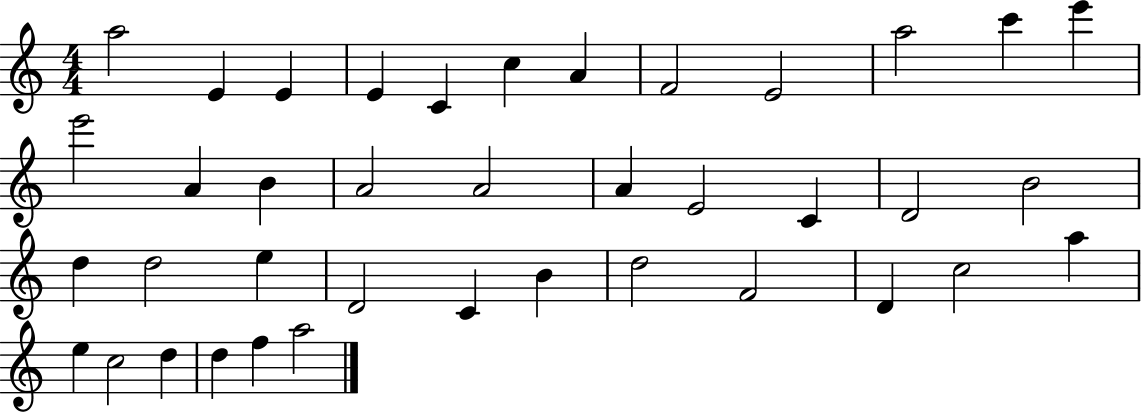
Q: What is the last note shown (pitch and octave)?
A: A5